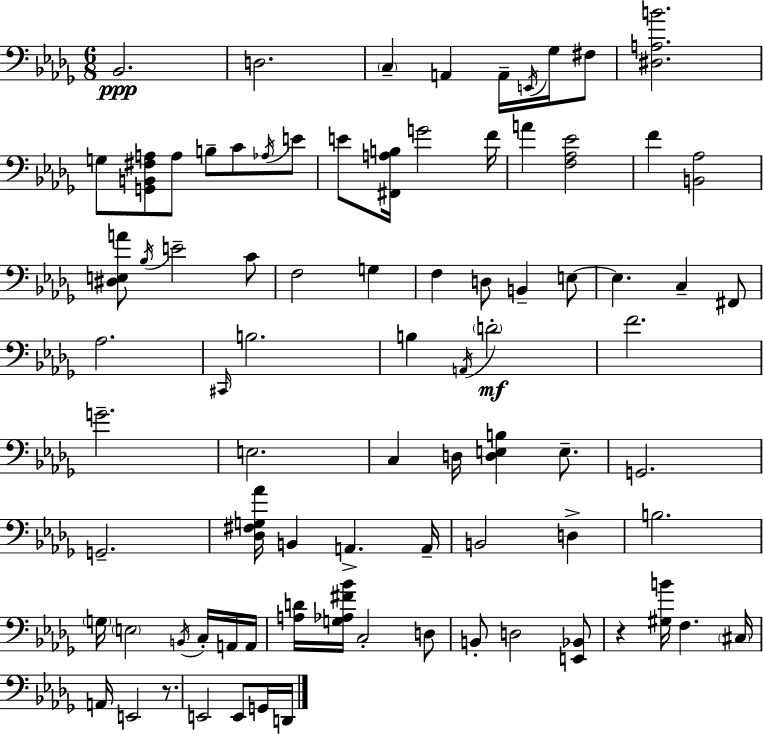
{
  \clef bass
  \numericTimeSignature
  \time 6/8
  \key bes \minor
  bes,2.\ppp | d2. | \parenthesize c4-- a,4 a,16-- \acciaccatura { e,16 } ges16 fis8 | <dis a b'>2. | \break g8 <g, b, fis a>8 a8 b8-- c'8 \acciaccatura { aes16 } e'8 | e'8 <fis, a b>16 g'2 f'16 | a'4 <f aes ees'>2 | f'4 <b, aes>2 | \break <dis e a'>8 \acciaccatura { bes16 } e'2-- c'8 | f2 g4 | f4 d8 b,4-- e8~ | e4. c4-- fis,8 | \break aes2. | \grace { cis,16 } b2. | b4 \acciaccatura { a,16 }\mf \parenthesize d'2-. | f'2. | \break g'2.-- | e2. | c4 d16 <d e b>4 e8.-- | g,2. | \break g,2.-- | <des fis g aes'>16 b,4 a,4.-> a,16-- | b,2 d4-> | b2. | \break \parenthesize g16 \parenthesize e2 \acciaccatura { b,16 } c16-. a,16 a,16 | <a d'>16 <g aes fis' bes'>16 c2-. d8 | b,8-. d2 <e, bes,>8 | r4 <gis b'>16 f4. \parenthesize cis16 | \break a,16 e,2 r8. | e,2 e,8 g,16 d,16 | \bar "|."
}